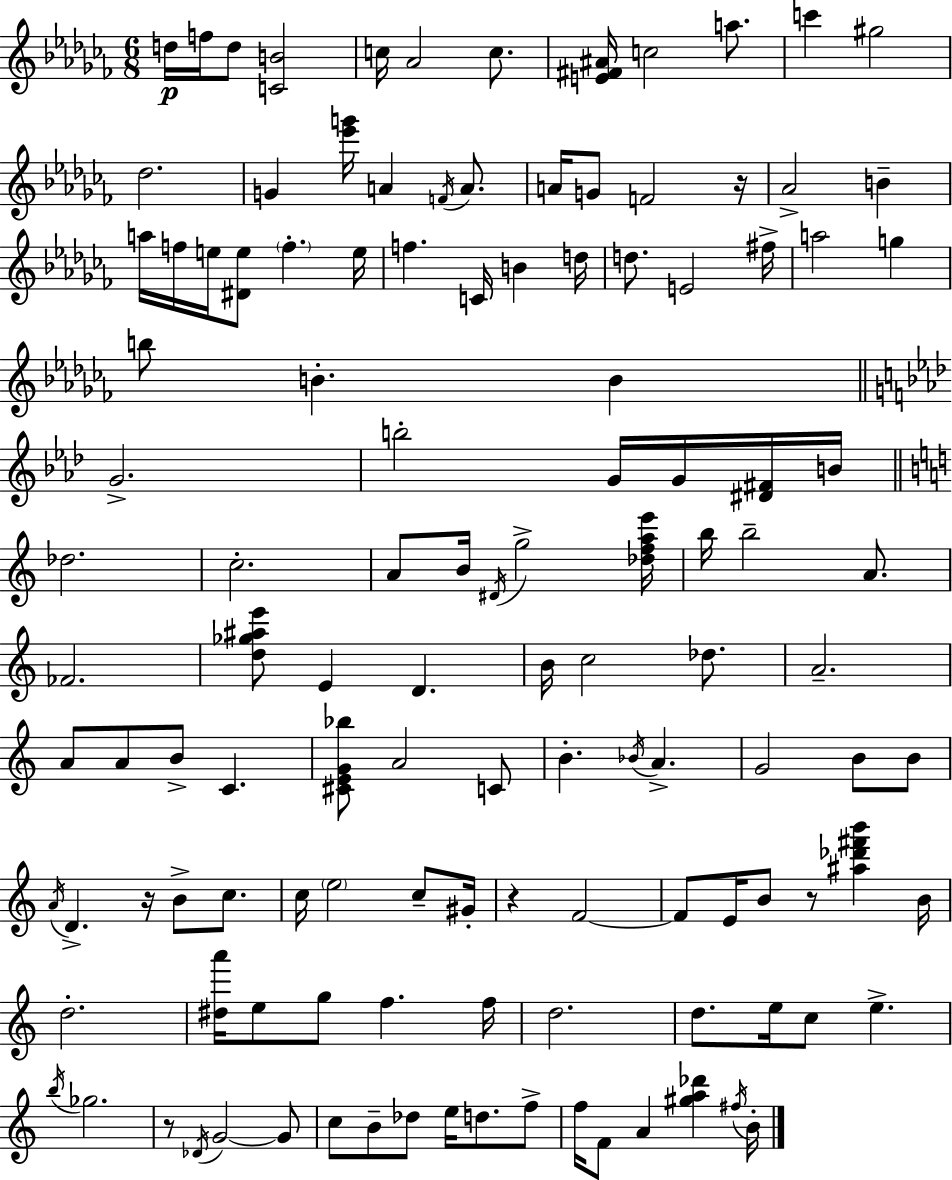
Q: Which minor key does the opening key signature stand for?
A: Ab minor